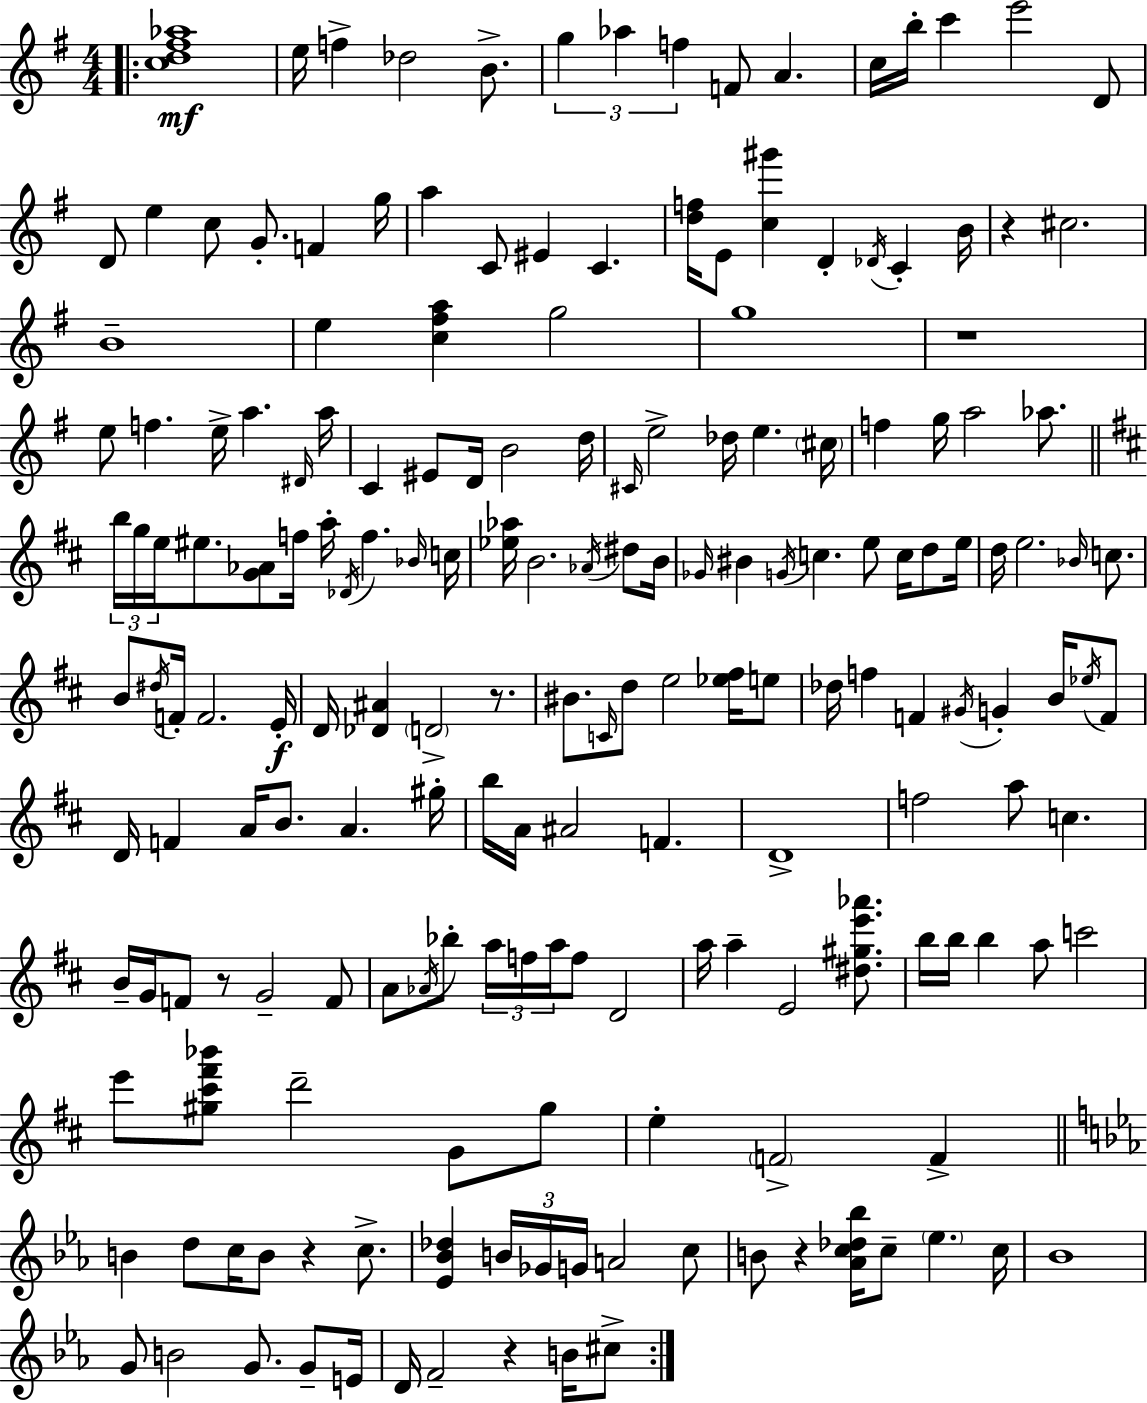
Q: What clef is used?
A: treble